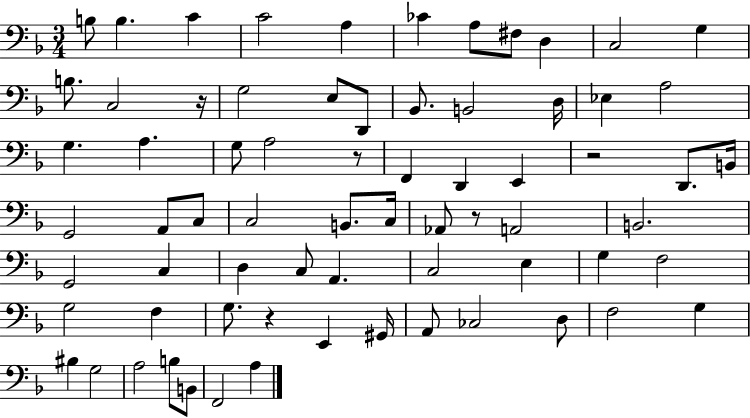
B3/e B3/q. C4/q C4/h A3/q Cb4/q A3/e F#3/e D3/q C3/h G3/q B3/e. C3/h R/s G3/h E3/e D2/e Bb2/e. B2/h D3/s Eb3/q A3/h G3/q. A3/q. G3/e A3/h R/e F2/q D2/q E2/q R/h D2/e. B2/s G2/h A2/e C3/e C3/h B2/e. C3/s Ab2/e R/e A2/h B2/h. G2/h C3/q D3/q C3/e A2/q. C3/h E3/q G3/q F3/h G3/h F3/q G3/e. R/q E2/q G#2/s A2/e Cb3/h D3/e F3/h G3/q B#3/q G3/h A3/h B3/e B2/e F2/h A3/q